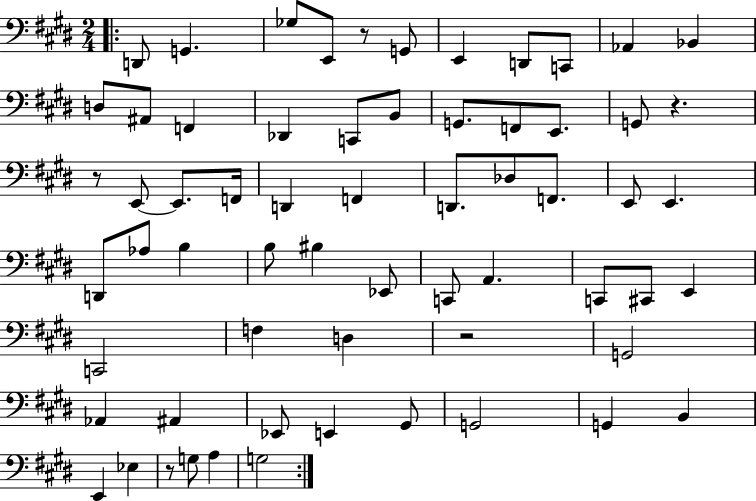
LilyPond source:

{
  \clef bass
  \numericTimeSignature
  \time 2/4
  \key e \major
  \repeat volta 2 { \bar ".|:" d,8 g,4. | ges8 e,8 r8 g,8 | e,4 d,8 c,8 | aes,4 bes,4 | \break d8 ais,8 f,4 | des,4 c,8 b,8 | g,8. f,8 e,8. | g,8 r4. | \break r8 e,8~ e,8. f,16 | d,4 f,4 | d,8. des8 f,8. | e,8 e,4. | \break d,8 aes8 b4 | b8 bis4 ees,8 | c,8 a,4. | c,8 cis,8 e,4 | \break c,2 | f4 d4 | r2 | g,2 | \break aes,4 ais,4 | ees,8 e,4 gis,8 | g,2 | g,4 b,4 | \break e,4 ees4 | r8 g8 a4 | g2 | }
}